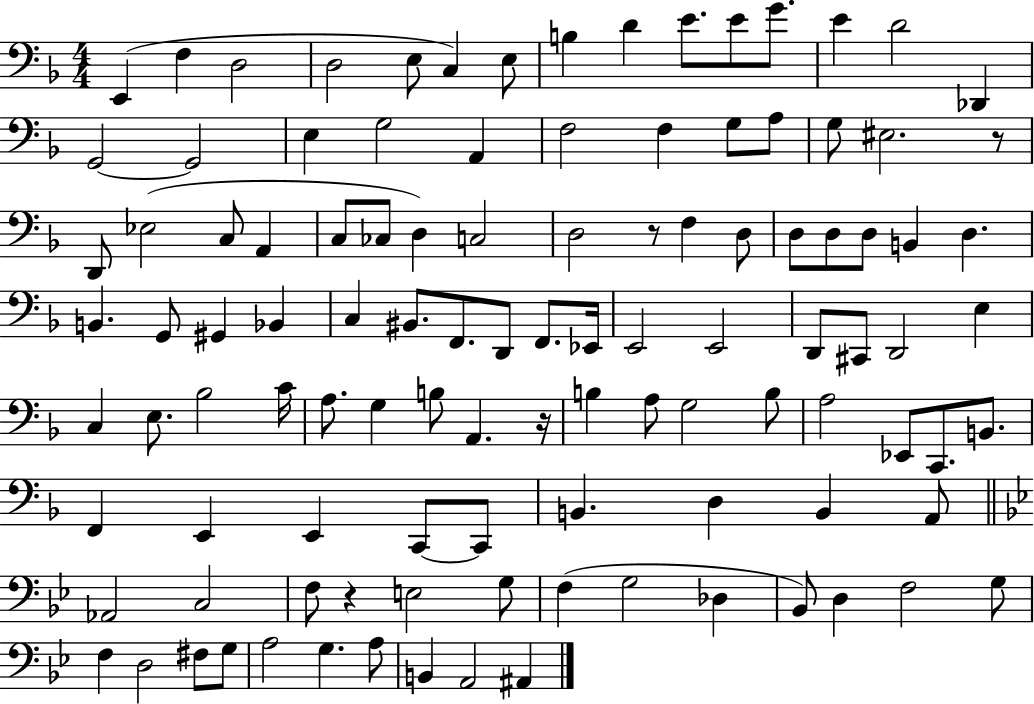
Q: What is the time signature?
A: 4/4